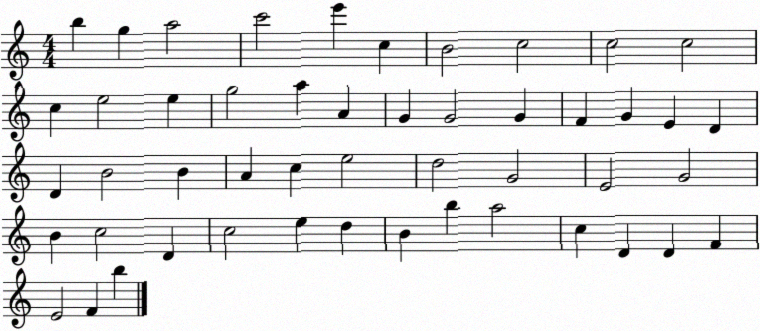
X:1
T:
M:4/4
L:1/8
K:C
b2 g2 a4 | c'4 e'2 c2 | B4 c4 | c4 c4 |
c2 e4 e2 | g4 a2 A2 | G2 G4 G2 | F2 G2 E2 D2 |
D2 B4 B2 | A2 c2 e4 | d4 G4 | E4 G4 |
B2 c4 D2 | c4 e2 d2 | B2 b2 a4 | c2 D2 D2 F2 |
E4 F2 b2 |]